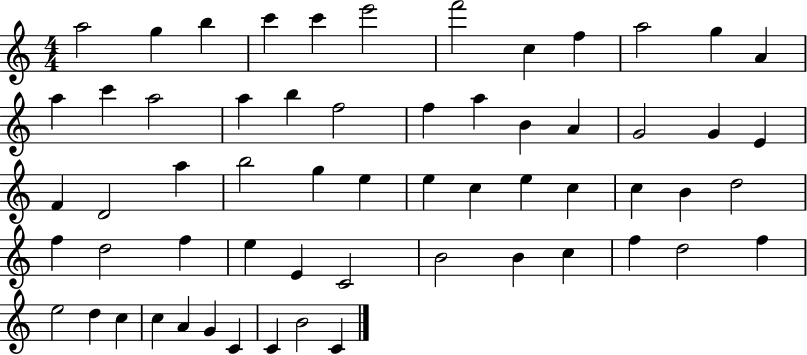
{
  \clef treble
  \numericTimeSignature
  \time 4/4
  \key c \major
  a''2 g''4 b''4 | c'''4 c'''4 e'''2 | f'''2 c''4 f''4 | a''2 g''4 a'4 | \break a''4 c'''4 a''2 | a''4 b''4 f''2 | f''4 a''4 b'4 a'4 | g'2 g'4 e'4 | \break f'4 d'2 a''4 | b''2 g''4 e''4 | e''4 c''4 e''4 c''4 | c''4 b'4 d''2 | \break f''4 d''2 f''4 | e''4 e'4 c'2 | b'2 b'4 c''4 | f''4 d''2 f''4 | \break e''2 d''4 c''4 | c''4 a'4 g'4 c'4 | c'4 b'2 c'4 | \bar "|."
}